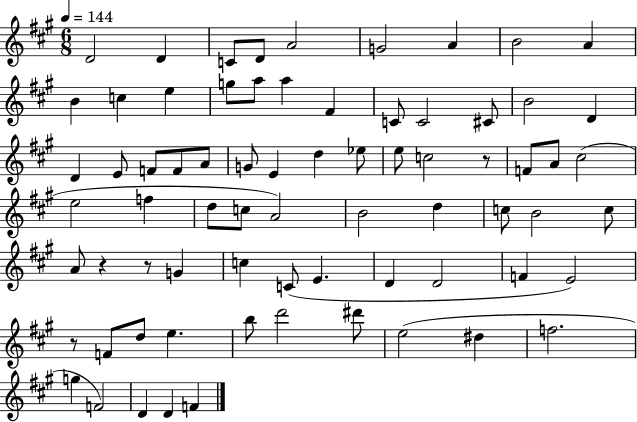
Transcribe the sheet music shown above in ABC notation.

X:1
T:
M:6/8
L:1/8
Q:1/4=144
K:A
D4 D2 | =C D A4 | =G4 A2 | B4 A2 |
B2 =c2 e2 | =g a a2 F2 | =C =C4 ^C | B4 D2 |
D2 E =F =F A | =G E2 d2 _e | e =c4 z | =F A (c4 |
e4 =f2 | d =c A4) | B4 d2 | =c B4 =c |
A z2 z =G2 | =c2 (=C E3 | D2 D4 | =F2 E4) |
z =F d e3 | b d'4 ^d' | (e4 ^d2 | =f6 |
=g2 =F4) | D2 D2 =F2 |]